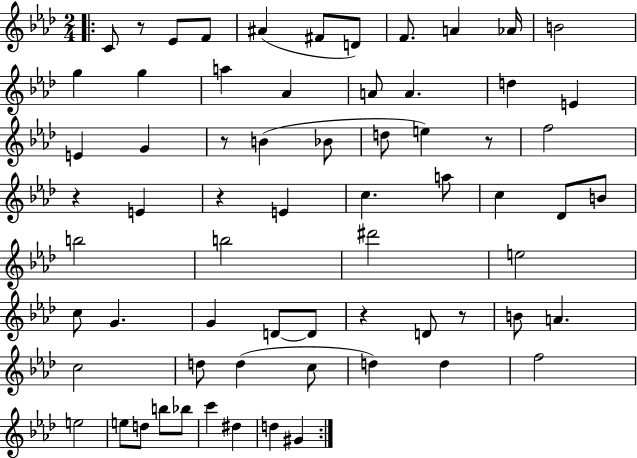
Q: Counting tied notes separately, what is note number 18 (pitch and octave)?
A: E4